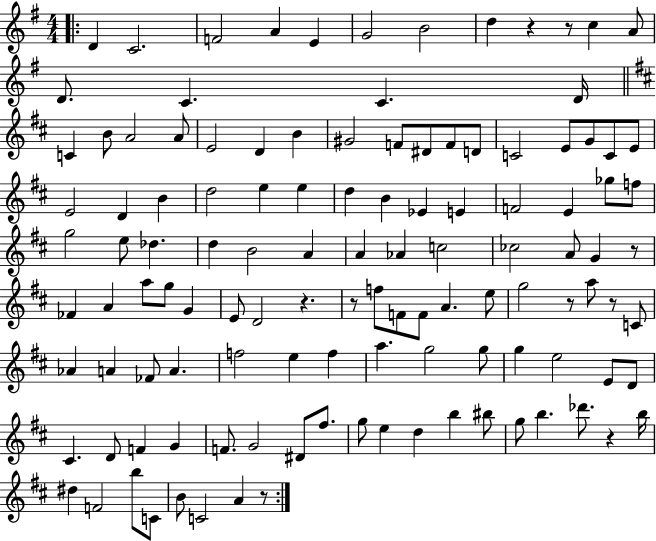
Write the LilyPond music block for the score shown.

{
  \clef treble
  \numericTimeSignature
  \time 4/4
  \key g \major
  \repeat volta 2 { \bar ".|:" d'4 c'2. | f'2 a'4 e'4 | g'2 b'2 | d''4 r4 r8 c''4 a'8 | \break d'8. c'4. c'4. d'16 | \bar "||" \break \key d \major c'4 b'8 a'2 a'8 | e'2 d'4 b'4 | gis'2 f'8 dis'8 f'8 d'8 | c'2 e'8 g'8 c'8 e'8 | \break e'2 d'4 b'4 | d''2 e''4 e''4 | d''4 b'4 ees'4 e'4 | f'2 e'4 ges''8 f''8 | \break g''2 e''8 des''4. | d''4 b'2 a'4 | a'4 aes'4 c''2 | ces''2 a'8 g'4 r8 | \break fes'4 a'4 a''8 g''8 g'4 | e'8 d'2 r4. | r8 f''8 f'8 f'8 a'4. e''8 | g''2 r8 a''8 r8 c'8 | \break aes'4 a'4 fes'8 a'4. | f''2 e''4 f''4 | a''4. g''2 g''8 | g''4 e''2 e'8 d'8 | \break cis'4. d'8 f'4 g'4 | f'8. g'2 dis'8 fis''8. | g''8 e''4 d''4 b''4 bis''8 | g''8 b''4. des'''8. r4 b''16 | \break dis''4 f'2 b''8 c'8 | b'8 c'2 a'4 r8 | }
}